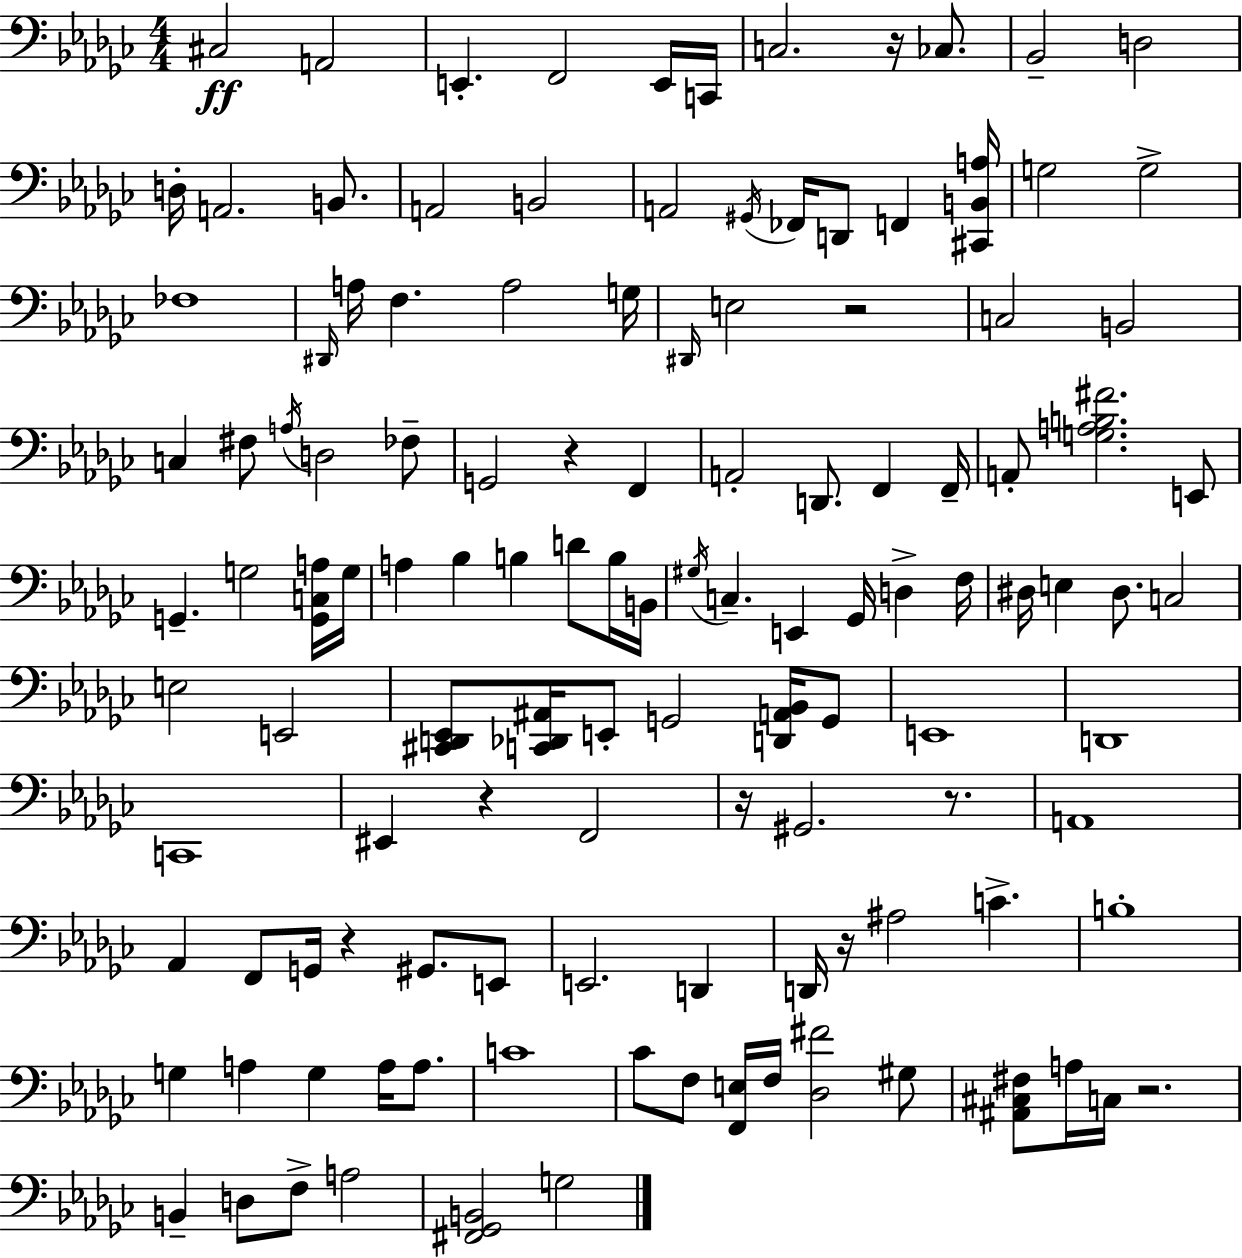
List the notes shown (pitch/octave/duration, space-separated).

C#3/h A2/h E2/q. F2/h E2/s C2/s C3/h. R/s Cb3/e. Bb2/h D3/h D3/s A2/h. B2/e. A2/h B2/h A2/h {G#2/s} Fb2/s D2/e F2/q [C#2,B2,A3]/s G3/h G3/h Fb3/w {D#2/s} A3/s F3/q. A3/h G3/s {D#2/s} E3/h R/h C3/h B2/h C3/q F#3/e {A3/s} D3/h Fb3/e G2/h R/q F2/q A2/h D2/e. F2/q F2/s A2/e [G3,A3,B3,F#4]/h. E2/e G2/q. G3/h [G2,C3,A3]/s G3/s A3/q Bb3/q B3/q D4/e B3/s B2/s {G#3/s} C3/q. E2/q Gb2/s D3/q F3/s D#3/s E3/q D#3/e. C3/h E3/h E2/h [C#2,D2,Eb2]/e [C2,Db2,A#2]/s E2/e G2/h [D2,A2,Bb2]/s G2/e E2/w D2/w C2/w E#2/q R/q F2/h R/s G#2/h. R/e. A2/w Ab2/q F2/e G2/s R/q G#2/e. E2/e E2/h. D2/q D2/s R/s A#3/h C4/q. B3/w G3/q A3/q G3/q A3/s A3/e. C4/w Cb4/e F3/e [F2,E3]/s F3/s [Db3,F#4]/h G#3/e [A#2,C#3,F#3]/e A3/s C3/s R/h. B2/q D3/e F3/e A3/h [F#2,Gb2,B2]/h G3/h